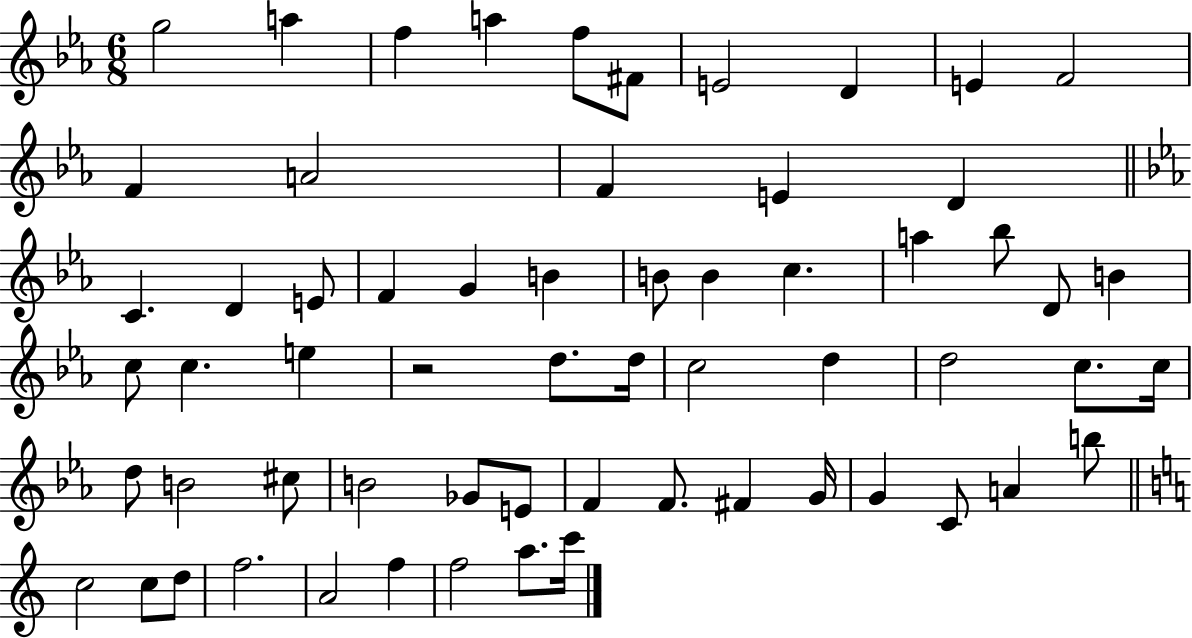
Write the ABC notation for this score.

X:1
T:
M:6/8
L:1/8
K:Eb
g4 =a2 | f2 =a2 f ^F | =E4 D2 | =E2 F4 |
F2 =A4 | F2 =E2 D2 ||
K:Eb
C3 D2 =E | F2 G2 =B2 | =B =B2 c3 | =a2 b D =B2 |
c c3 =e2 | z4 d3/2 d/2 | c4 d2 | d4 c3/2 c/2 |
d =B4 ^c | =B4 _G =E | F2 F3/2 ^F2 G/2 | G2 C =A2 =b ||
K:Am
c4 c d | f6 | A4 f2 | f4 a3/2 c'/2 |]